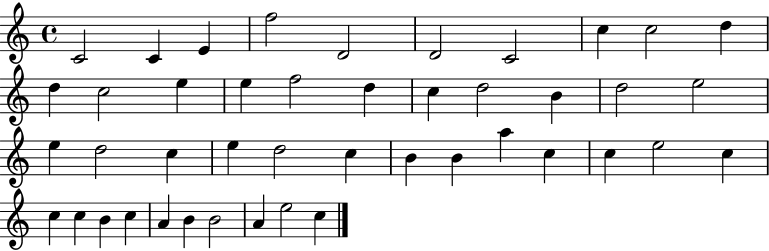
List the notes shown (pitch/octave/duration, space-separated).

C4/h C4/q E4/q F5/h D4/h D4/h C4/h C5/q C5/h D5/q D5/q C5/h E5/q E5/q F5/h D5/q C5/q D5/h B4/q D5/h E5/h E5/q D5/h C5/q E5/q D5/h C5/q B4/q B4/q A5/q C5/q C5/q E5/h C5/q C5/q C5/q B4/q C5/q A4/q B4/q B4/h A4/q E5/h C5/q